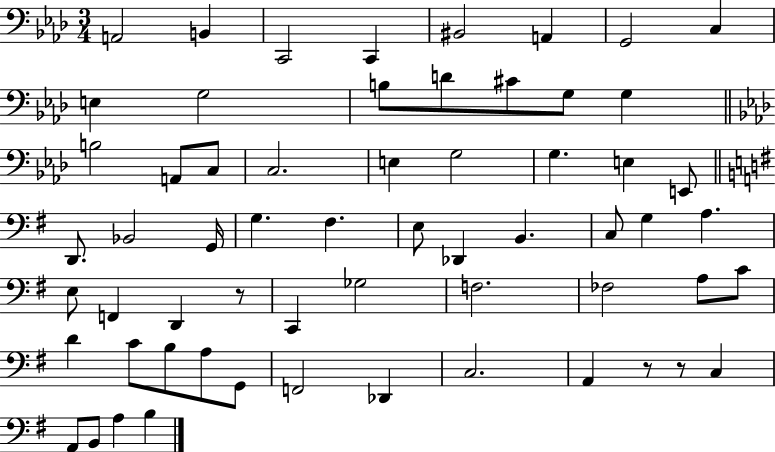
{
  \clef bass
  \numericTimeSignature
  \time 3/4
  \key aes \major
  a,2 b,4 | c,2 c,4 | bis,2 a,4 | g,2 c4 | \break e4 g2 | b8 d'8 cis'8 g8 g4 | \bar "||" \break \key aes \major b2 a,8 c8 | c2. | e4 g2 | g4. e4 e,8 | \break \bar "||" \break \key e \minor d,8. bes,2 g,16 | g4. fis4. | e8 des,4 b,4. | c8 g4 a4. | \break e8 f,4 d,4 r8 | c,4 ges2 | f2. | fes2 a8 c'8 | \break d'4 c'8 b8 a8 g,8 | f,2 des,4 | c2. | a,4 r8 r8 c4 | \break a,8 b,8 a4 b4 | \bar "|."
}